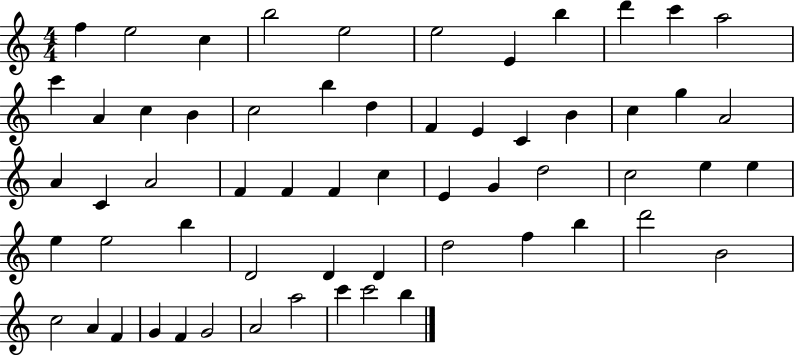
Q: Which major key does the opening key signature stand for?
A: C major